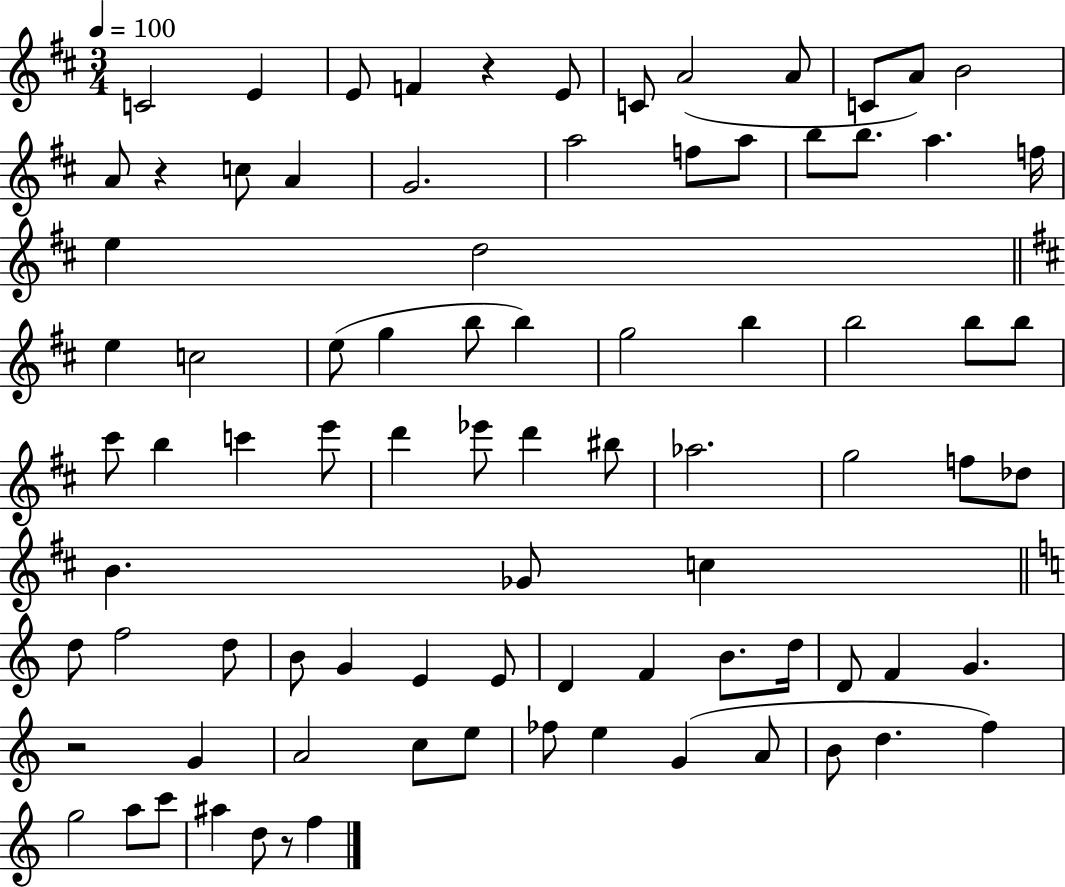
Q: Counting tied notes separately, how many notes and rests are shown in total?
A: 85